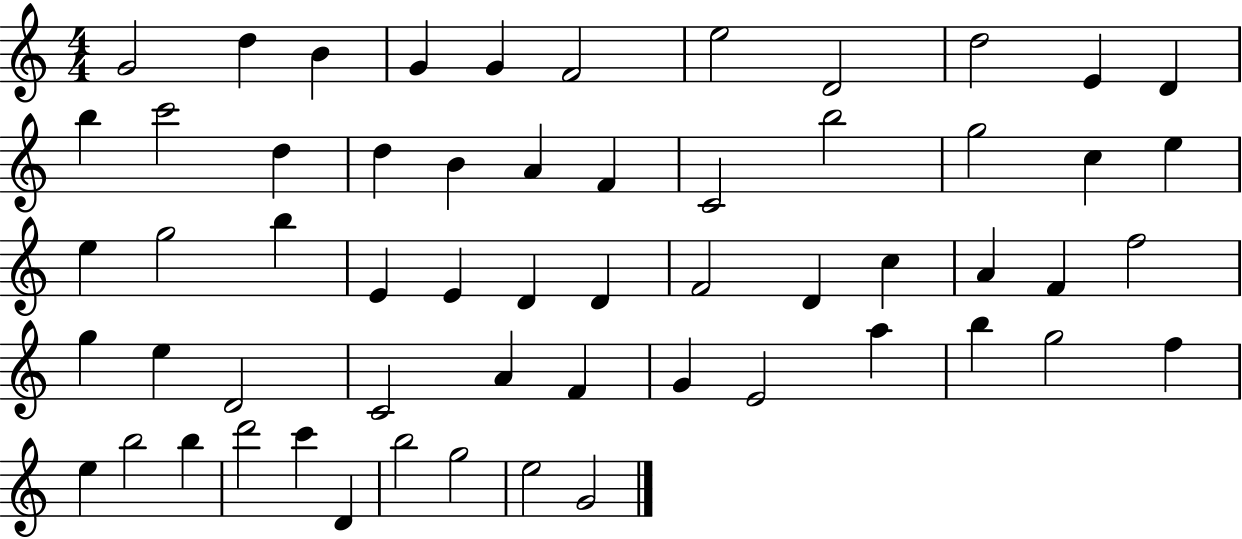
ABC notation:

X:1
T:
M:4/4
L:1/8
K:C
G4 d2 B2 | G2 G2 F4 | e4 D4 | d4 E2 D2 |
b2 c'4 d2 | d2 B2 A2 F2 | C4 b4 | g4 c2 e2 |
e2 g4 b2 | E2 E2 D2 D2 | F4 D2 c2 | A2 F2 f4 |
g2 e2 D4 | C4 A2 F2 | G2 E4 a2 | b2 g4 f2 |
e2 b4 b2 | d'4 c'2 D2 | b4 g4 | e4 G4 |]